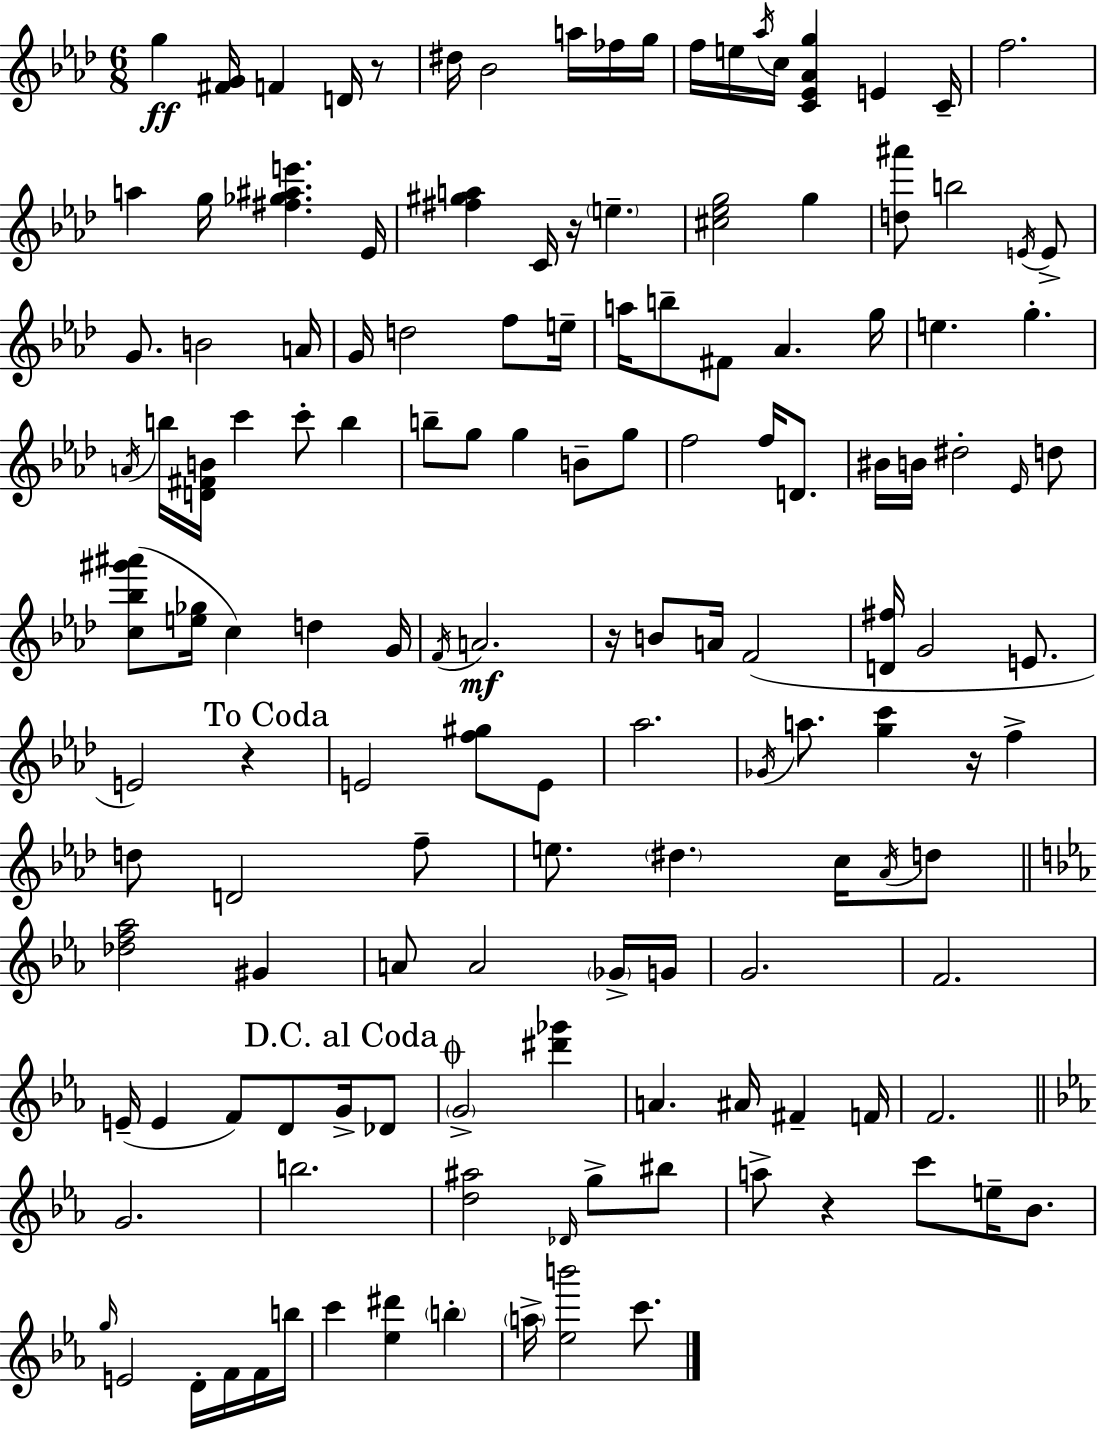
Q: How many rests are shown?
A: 6